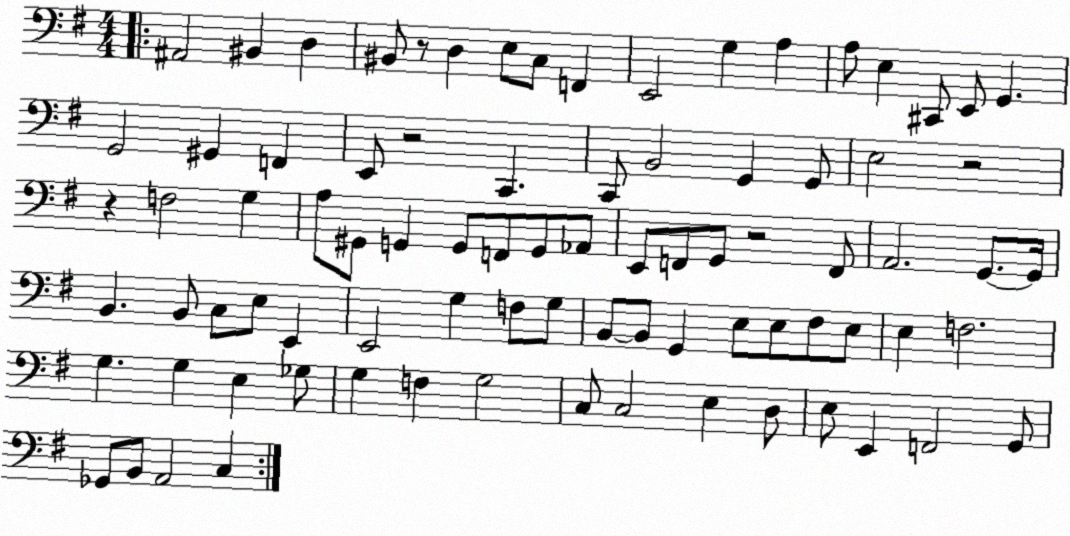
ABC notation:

X:1
T:
M:4/4
L:1/8
K:G clef=bass
|: ^A,,4 ^B,,2 D,2 | ^B,, z D,2 E, C, =F,,2 | E,,4 G,2 A,2 | A, E,2 ^C,, E,, G,,3 |
G,,4 ^G,,2 =F,,2 | E,, z4 C,,3 | C,, B,,4 G,,2 G,, | E,4 z4 |
z2 =F,4 G,2 | A, ^G,, =G,,2 =G,, =F,, =G,, _A,, | E,, =F,, G,, z4 =F,, | A,,6 G,,3/2- G,,/2 |
B,,3 B,, C, E, E,,2 | E,,4 G,2 =F, G, | B,,- B,, G,,2 E, E, F, E, | E,2 =F,6 |
G,3 G,2 E,2 _G, | G,2 =F,2 G,4 | C, C,4 E,2 D, | E, E,,2 =F,,4 G,, |
_G,, B,, A,,4 C,2 :|